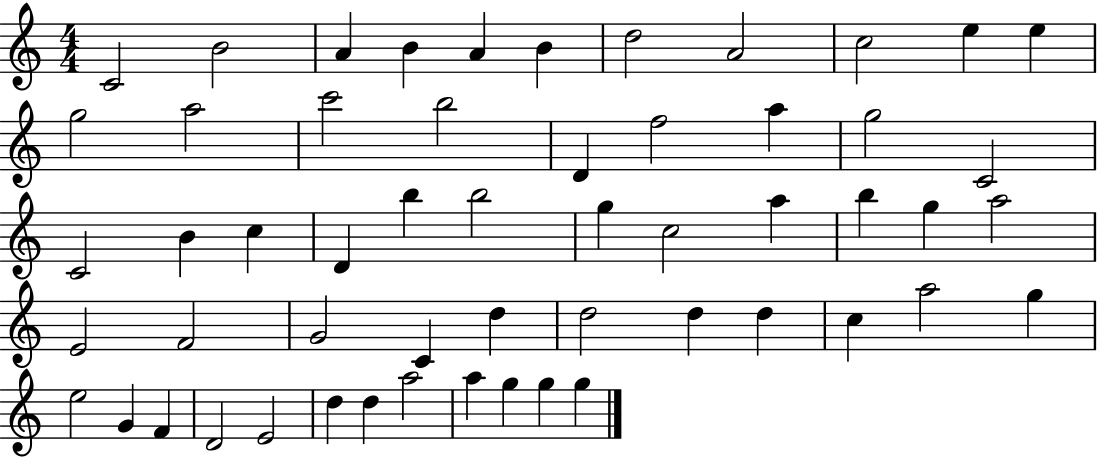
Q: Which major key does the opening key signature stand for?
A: C major